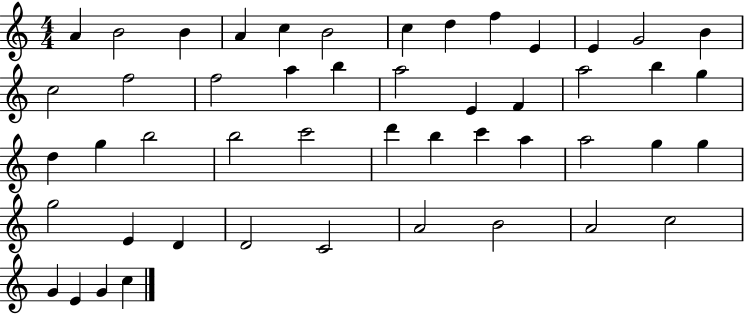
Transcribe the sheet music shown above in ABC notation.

X:1
T:
M:4/4
L:1/8
K:C
A2 B4 B2 | A2 c2 B4 | c2 d2 f2 E2 | E2 G4 B2 |
c4 f4 | f4 a2 b2 | a4 E2 F2 | a4 b2 g2 |
d2 g2 b4 | b4 c'4 | d'2 b2 c'2 a2 | a4 g2 g2 |
g4 E2 D2 | D4 C4 | A4 B4 | A4 c4 |
G2 E2 G2 c2 |]